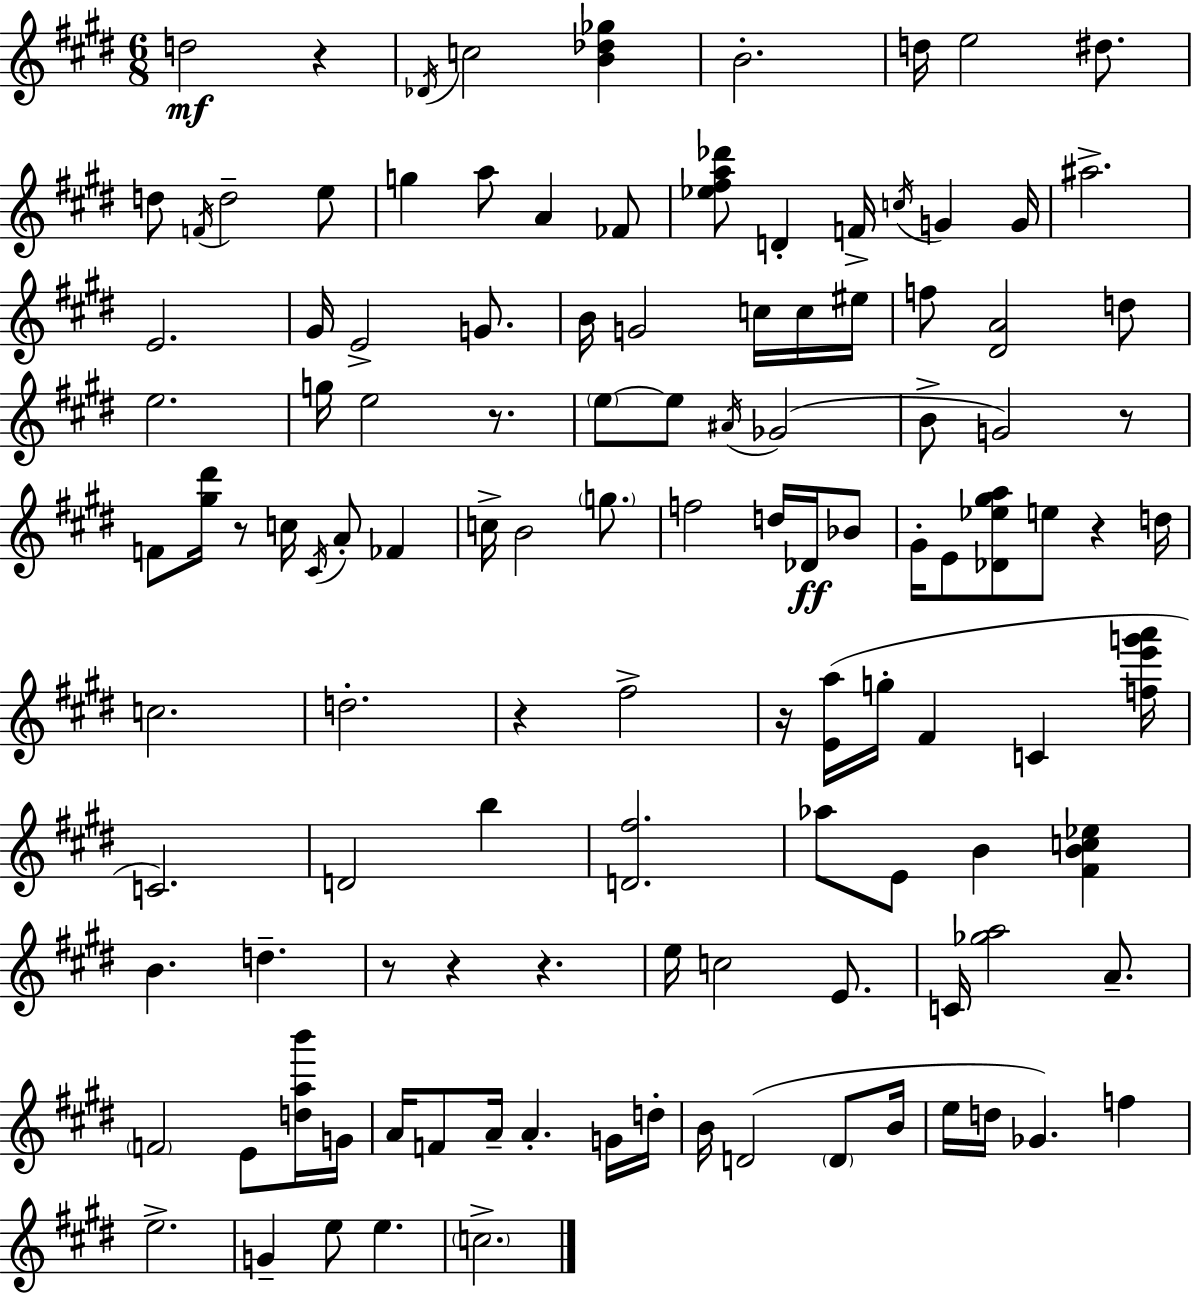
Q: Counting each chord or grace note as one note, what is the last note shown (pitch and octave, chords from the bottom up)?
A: C5